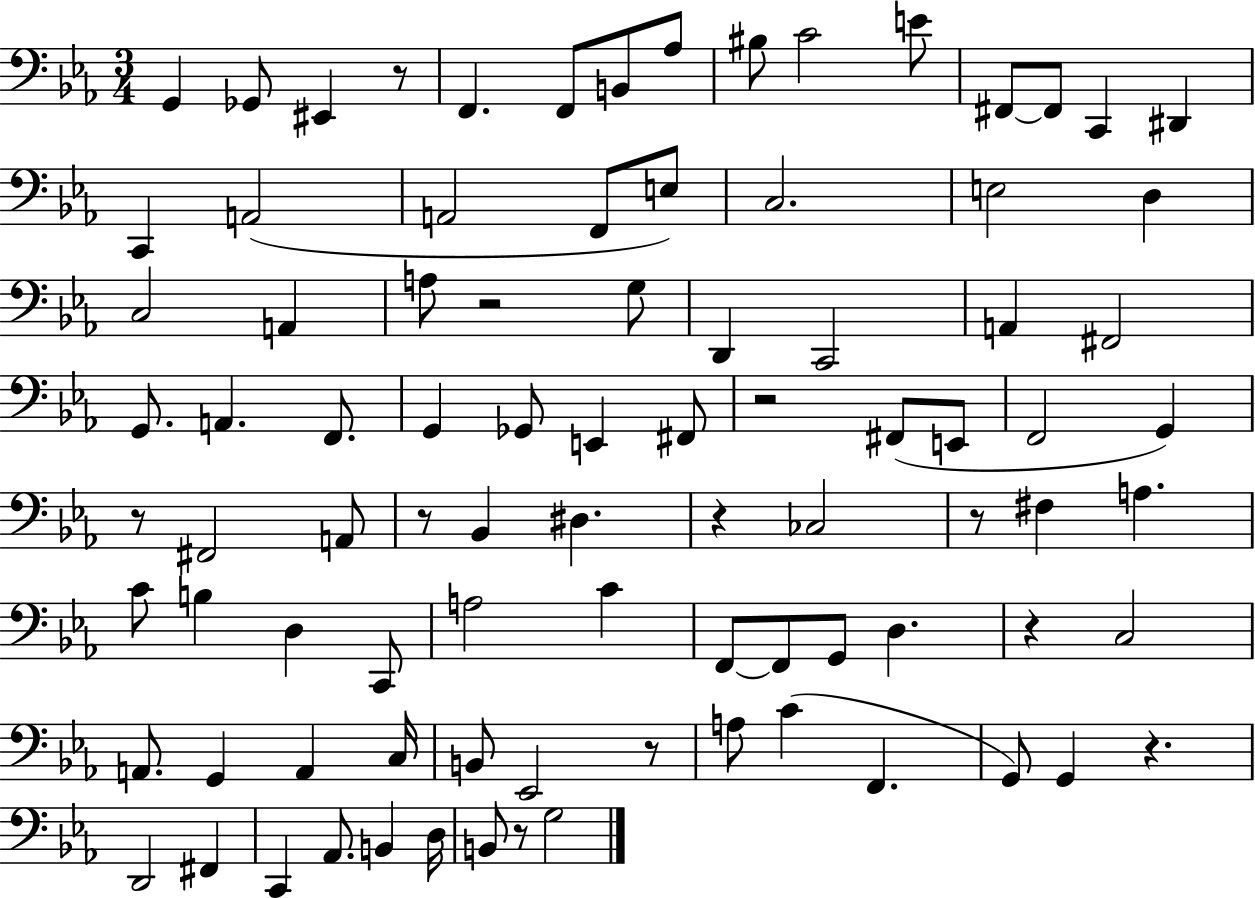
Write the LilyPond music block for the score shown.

{
  \clef bass
  \numericTimeSignature
  \time 3/4
  \key ees \major
  g,4 ges,8 eis,4 r8 | f,4. f,8 b,8 aes8 | bis8 c'2 e'8 | fis,8~ fis,8 c,4 dis,4 | \break c,4 a,2( | a,2 f,8 e8) | c2. | e2 d4 | \break c2 a,4 | a8 r2 g8 | d,4 c,2 | a,4 fis,2 | \break g,8. a,4. f,8. | g,4 ges,8 e,4 fis,8 | r2 fis,8( e,8 | f,2 g,4) | \break r8 fis,2 a,8 | r8 bes,4 dis4. | r4 ces2 | r8 fis4 a4. | \break c'8 b4 d4 c,8 | a2 c'4 | f,8~ f,8 g,8 d4. | r4 c2 | \break a,8. g,4 a,4 c16 | b,8 ees,2 r8 | a8 c'4( f,4. | g,8) g,4 r4. | \break d,2 fis,4 | c,4 aes,8. b,4 d16 | b,8 r8 g2 | \bar "|."
}